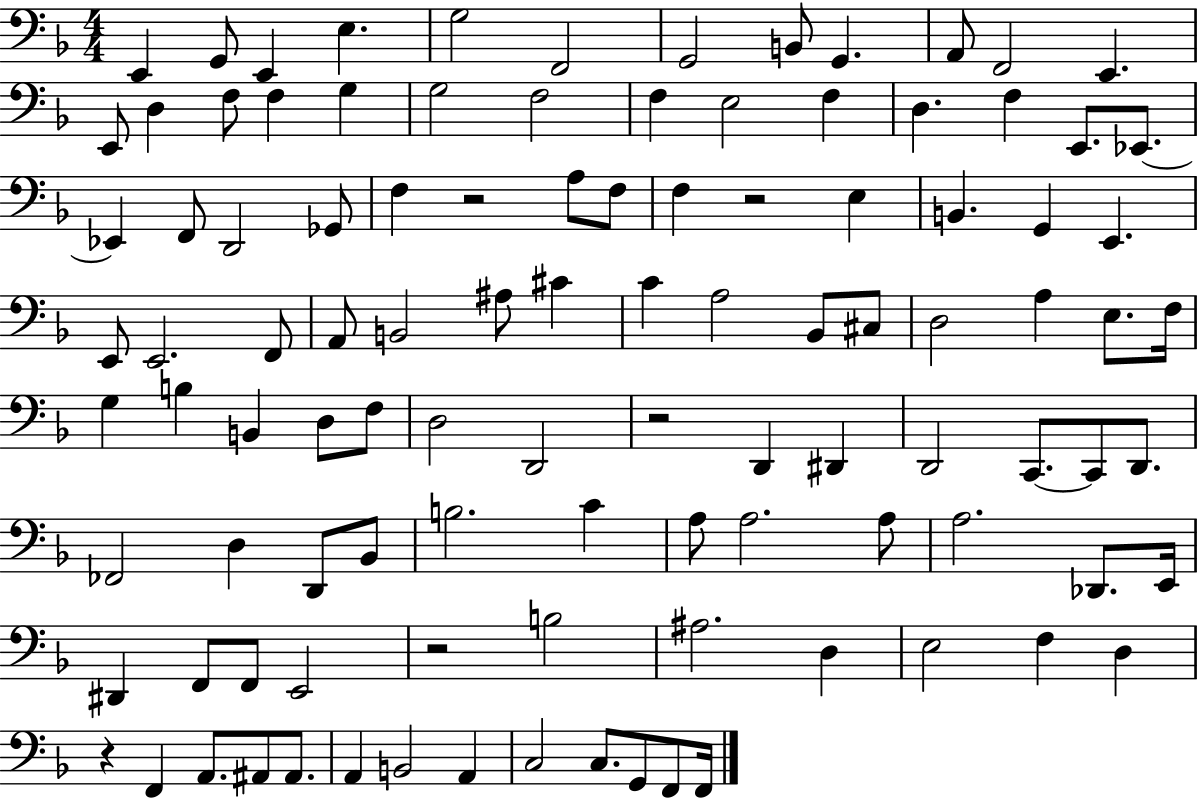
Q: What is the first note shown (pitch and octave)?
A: E2